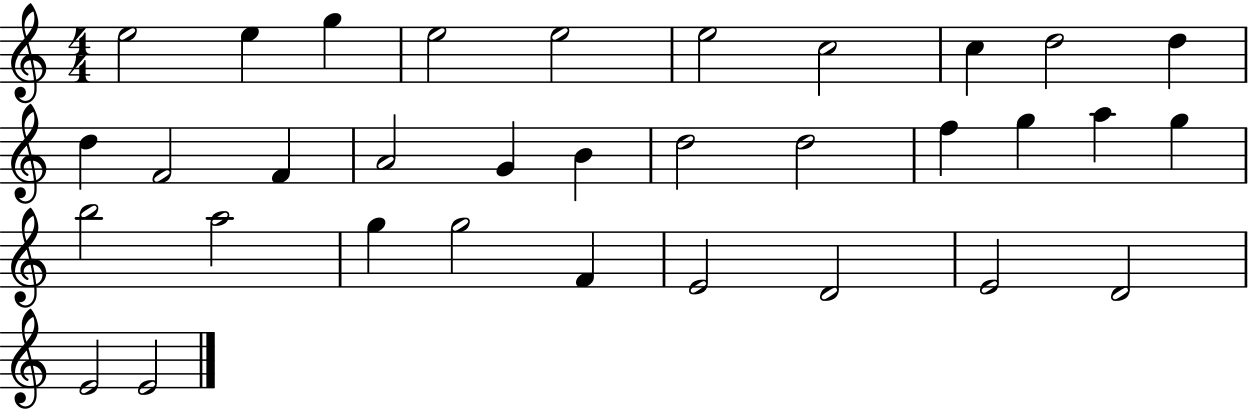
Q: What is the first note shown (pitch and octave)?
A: E5